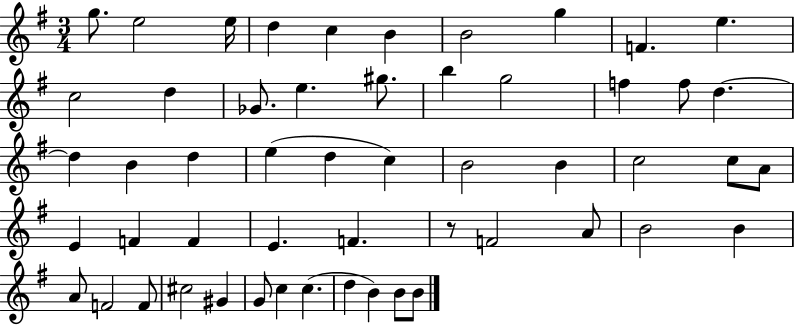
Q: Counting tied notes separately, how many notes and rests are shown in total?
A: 53